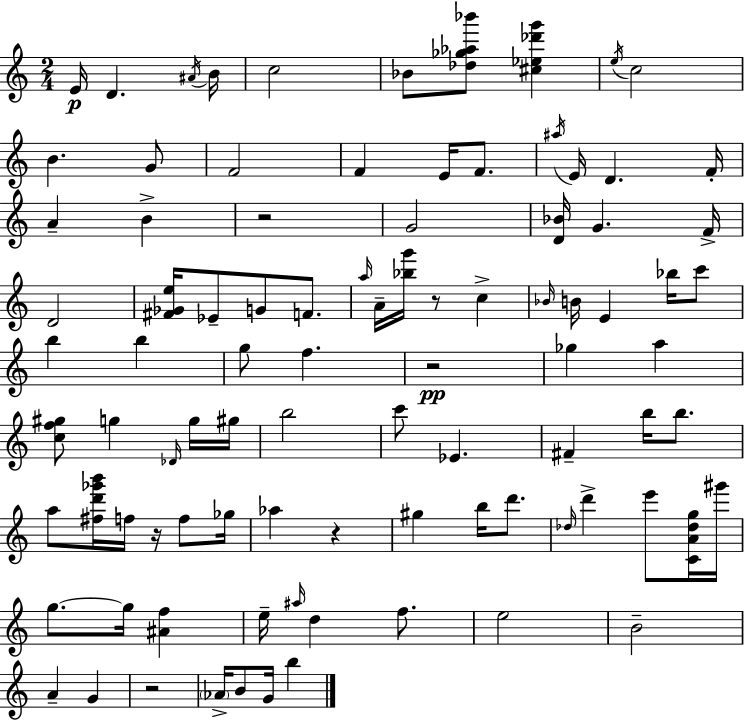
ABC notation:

X:1
T:
M:2/4
L:1/8
K:C
!p!E/2 D3 {/^A/2} B/2 | c4 | _B [_d_g_a_b'] [^c_e_d'=g']2 | {/e/2} c4 |
B3 G | F4 | F2 E/2 F3/2 | {/^a/2} E/2 D3 .F/2 |
!tenuto!A2 !accent!B2 | z4 | G4 | [D_B]/2 G3 !accent!F/2 |
D4 | [^F_Ge]/2 !tenuto!_E =G =F3/2 | {a/2} !tenuto!A/2 [_bg']/2 z !accent!c2 | {_B/2} =B/2 E2 _b/2 c' |
b2 b2 | g f3 | !pp!z4 | _g2 a2 |
[cf^g] =g2 {_D/2} =g/2 ^g/2 | b4 | c' _E3 | !tenuto!^F2 b/2 b3/2 |
a [^fd'_g'b']/2 =f/2 z/2 =f _g/2 | _a2 z2 | ^g2 b/2 d'3/2 | {_d/2} !accent!=d'2 e' [CA_dg]/2 ^g'/2 |
g3/2- g/2 [^Af]2 | !tenuto!e/2 {^a/2} d2 f3/2 | e4 | !tenuto!B4 |
!tenuto!A2 G2 | z4 | !accent!_A/2 B G/2 b2 |]